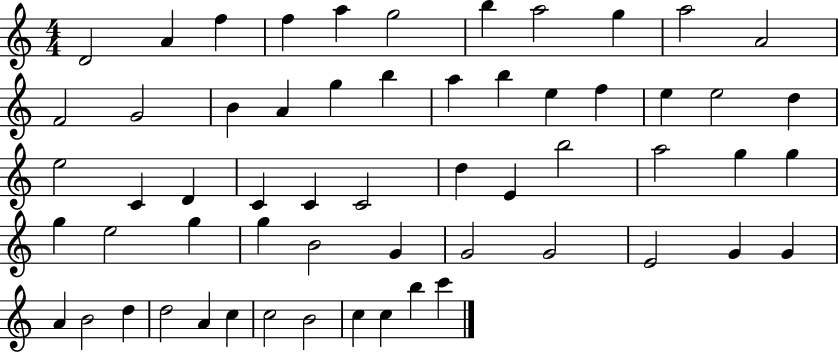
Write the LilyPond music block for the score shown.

{
  \clef treble
  \numericTimeSignature
  \time 4/4
  \key c \major
  d'2 a'4 f''4 | f''4 a''4 g''2 | b''4 a''2 g''4 | a''2 a'2 | \break f'2 g'2 | b'4 a'4 g''4 b''4 | a''4 b''4 e''4 f''4 | e''4 e''2 d''4 | \break e''2 c'4 d'4 | c'4 c'4 c'2 | d''4 e'4 b''2 | a''2 g''4 g''4 | \break g''4 e''2 g''4 | g''4 b'2 g'4 | g'2 g'2 | e'2 g'4 g'4 | \break a'4 b'2 d''4 | d''2 a'4 c''4 | c''2 b'2 | c''4 c''4 b''4 c'''4 | \break \bar "|."
}